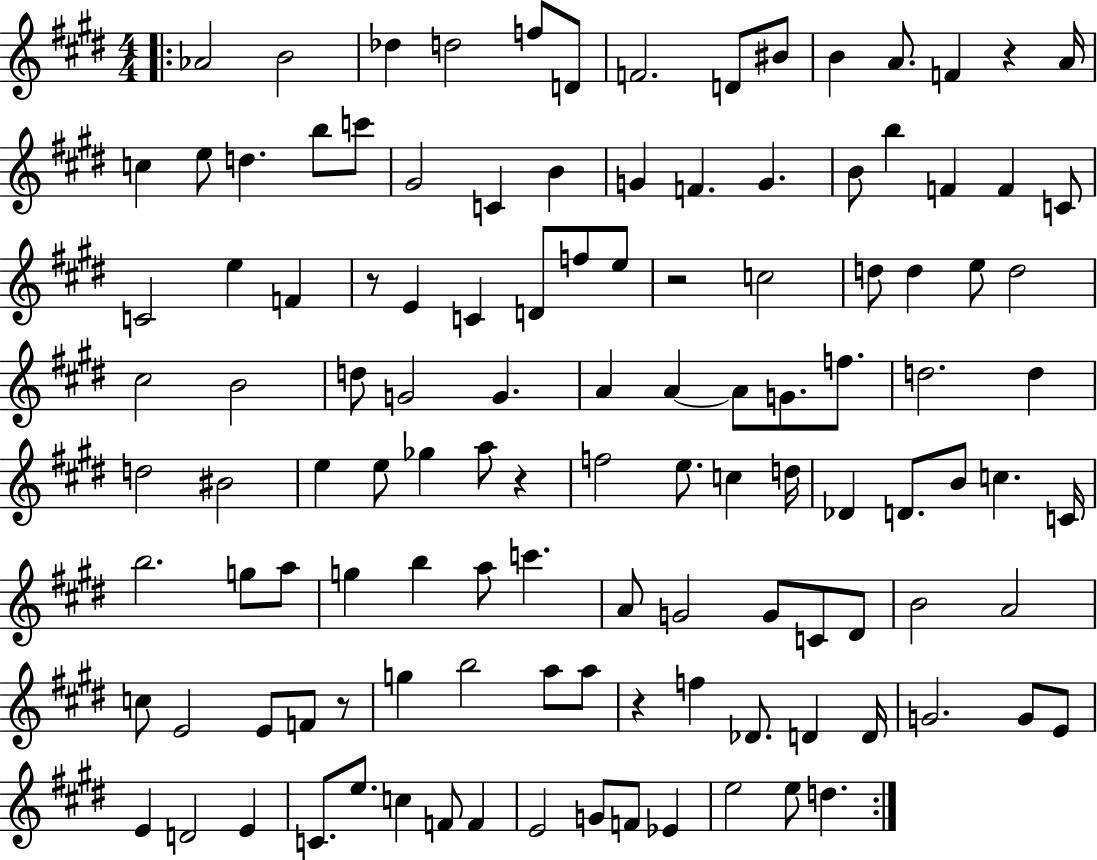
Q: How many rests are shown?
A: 6